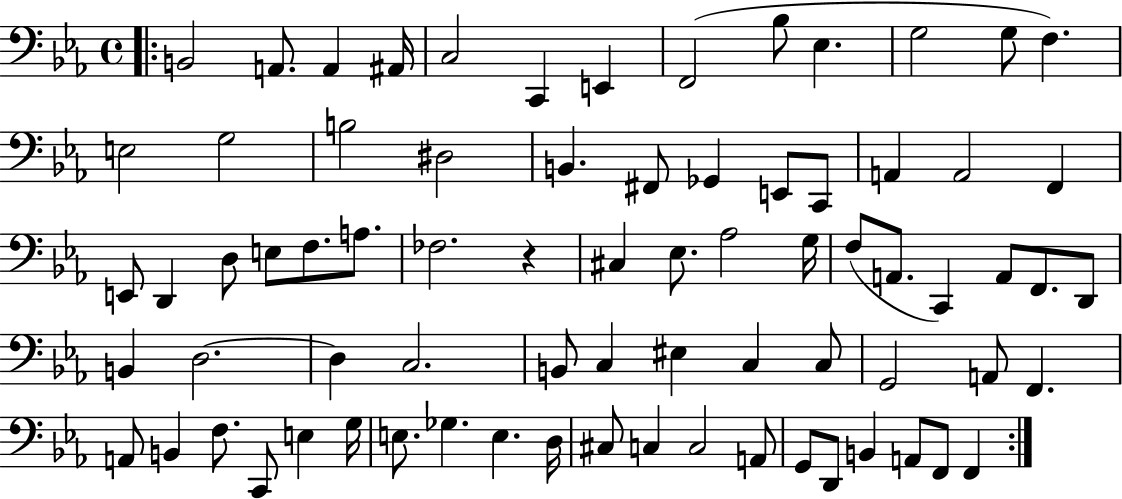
{
  \clef bass
  \time 4/4
  \defaultTimeSignature
  \key ees \major
  \repeat volta 2 { \bar ".|:" b,2 a,8. a,4 ais,16 | c2 c,4 e,4 | f,2( bes8 ees4. | g2 g8 f4.) | \break e2 g2 | b2 dis2 | b,4. fis,8 ges,4 e,8 c,8 | a,4 a,2 f,4 | \break e,8 d,4 d8 e8 f8. a8. | fes2. r4 | cis4 ees8. aes2 g16 | f8( a,8. c,4) a,8 f,8. d,8 | \break b,4 d2.~ | d4 c2. | b,8 c4 eis4 c4 c8 | g,2 a,8 f,4. | \break a,8 b,4 f8. c,8 e4 g16 | e8. ges4. e4. d16 | cis8 c4 c2 a,8 | g,8 d,8 b,4 a,8 f,8 f,4 | \break }
}